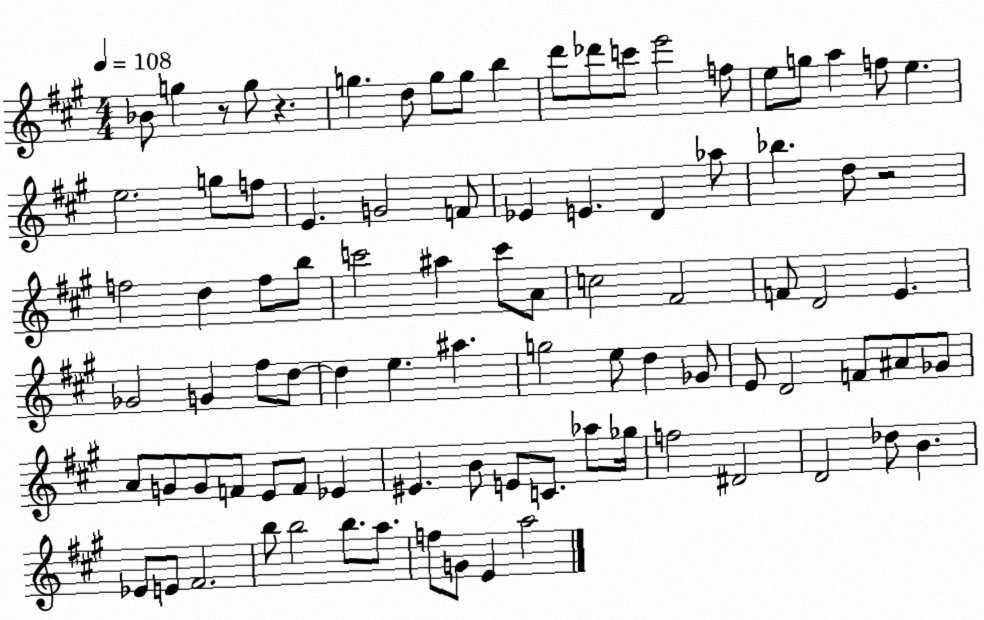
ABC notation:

X:1
T:
M:4/4
L:1/8
Q:1/4=108
K:A
_B =g2 z =g z3 | =g3 d =g =g b2 | d' _d' =c' e'4 =f | e =g a2 =f e3 |
e6 =g =f | E3 =G4 =F | _E2 =E3 D2 _a | _b3 d z4 |
=f4 d2 =f b | =c'4 ^a2 =c' =A | =c4 F4 | =F D4 E3 |
_G4 =G2 f d- | d2 e3 ^a3 | =g4 e d2 _G | E D4 =F ^A _G |
A =G =G =F E =F _E2 | ^E3 B =E =C3/2 _a _g/2 | =f4 ^D4 | D4 _d B3 |
_E =E F6 | b b4 b3/2 a3/2 | =f =G E2 a4 |]